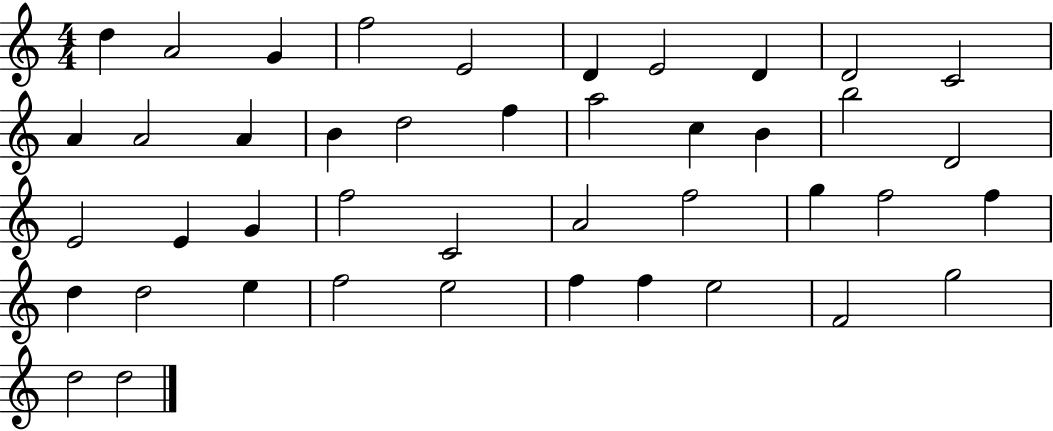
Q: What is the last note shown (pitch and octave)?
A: D5